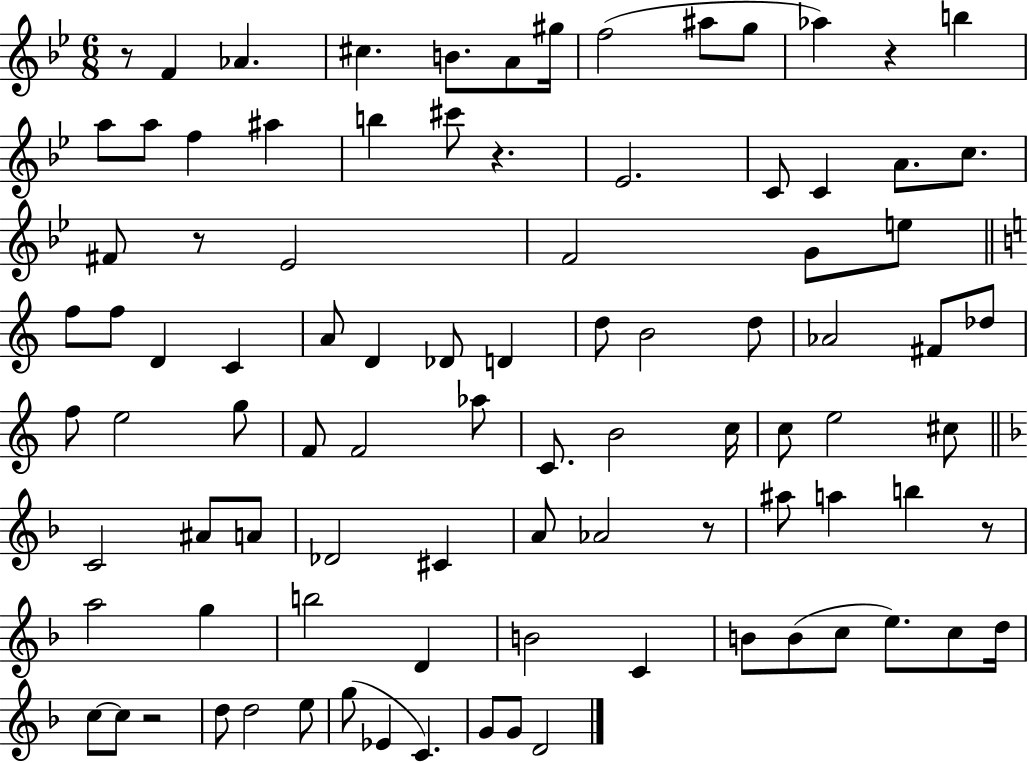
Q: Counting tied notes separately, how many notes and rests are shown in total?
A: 93